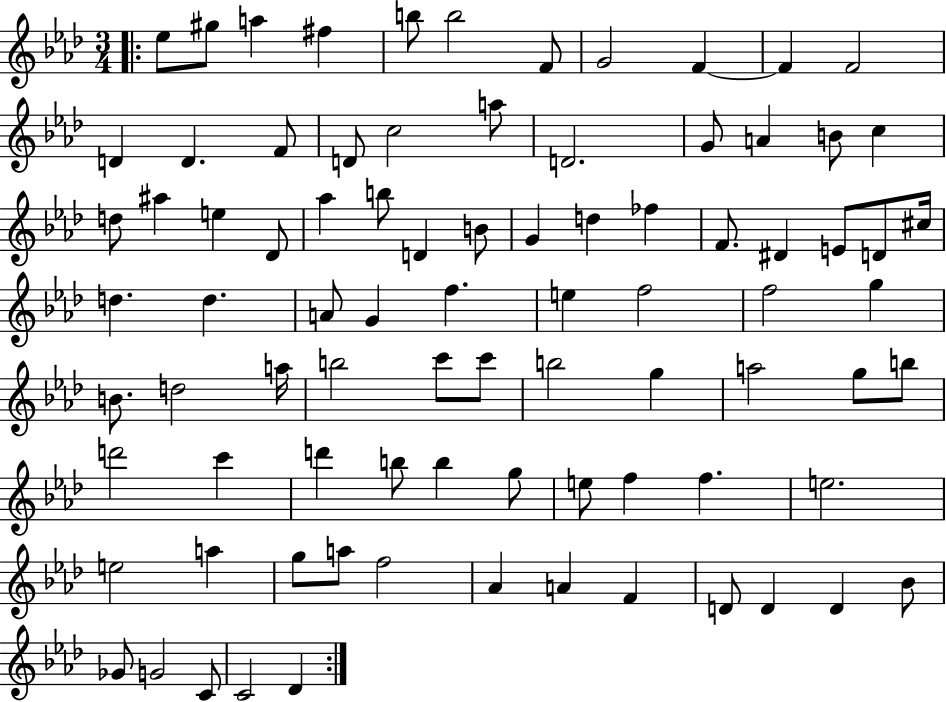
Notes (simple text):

Eb5/e G#5/e A5/q F#5/q B5/e B5/h F4/e G4/h F4/q F4/q F4/h D4/q D4/q. F4/e D4/e C5/h A5/e D4/h. G4/e A4/q B4/e C5/q D5/e A#5/q E5/q Db4/e Ab5/q B5/e D4/q B4/e G4/q D5/q Fb5/q F4/e. D#4/q E4/e D4/e C#5/s D5/q. D5/q. A4/e G4/q F5/q. E5/q F5/h F5/h G5/q B4/e. D5/h A5/s B5/h C6/e C6/e B5/h G5/q A5/h G5/e B5/e D6/h C6/q D6/q B5/e B5/q G5/e E5/e F5/q F5/q. E5/h. E5/h A5/q G5/e A5/e F5/h Ab4/q A4/q F4/q D4/e D4/q D4/q Bb4/e Gb4/e G4/h C4/e C4/h Db4/q